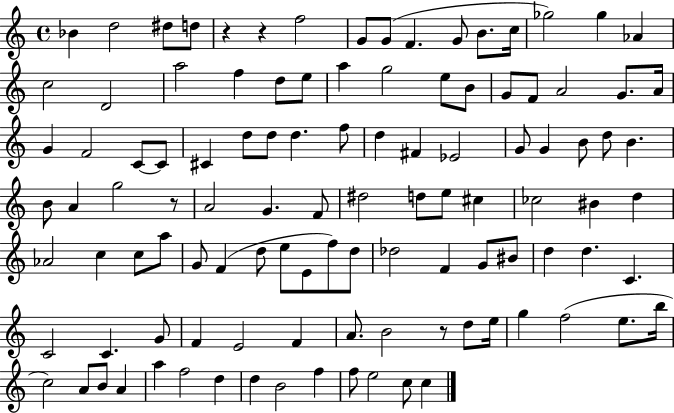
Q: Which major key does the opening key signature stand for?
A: C major